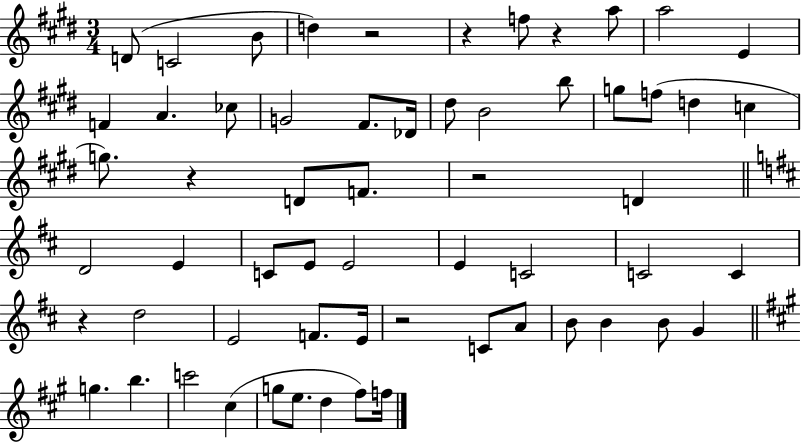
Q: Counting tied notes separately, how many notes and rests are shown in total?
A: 60